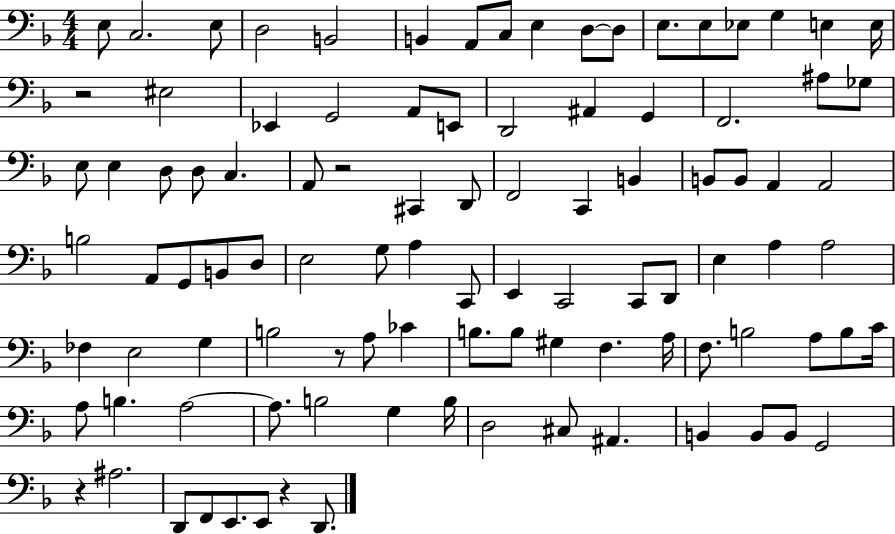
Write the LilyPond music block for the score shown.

{
  \clef bass
  \numericTimeSignature
  \time 4/4
  \key f \major
  e8 c2. e8 | d2 b,2 | b,4 a,8 c8 e4 d8~ d8 | e8. e8 ees8 g4 e4 e16 | \break r2 eis2 | ees,4 g,2 a,8 e,8 | d,2 ais,4 g,4 | f,2. ais8 ges8 | \break e8 e4 d8 d8 c4. | a,8 r2 cis,4 d,8 | f,2 c,4 b,4 | b,8 b,8 a,4 a,2 | \break b2 a,8 g,8 b,8 d8 | e2 g8 a4 c,8 | e,4 c,2 c,8 d,8 | e4 a4 a2 | \break fes4 e2 g4 | b2 r8 a8 ces'4 | b8. b8 gis4 f4. a16 | f8. b2 a8 b8 c'16 | \break a8 b4. a2~ | a8. b2 g4 b16 | d2 cis8 ais,4. | b,4 b,8 b,8 g,2 | \break r4 ais2. | d,8 f,8 e,8. e,8 r4 d,8. | \bar "|."
}